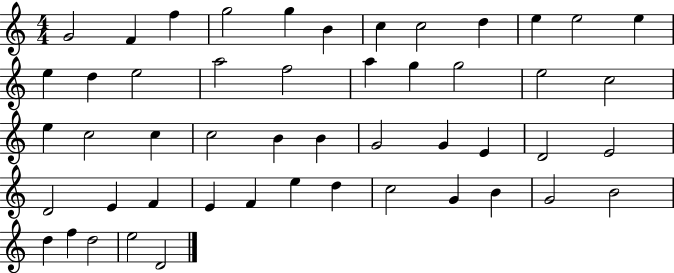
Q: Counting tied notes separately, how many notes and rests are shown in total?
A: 50